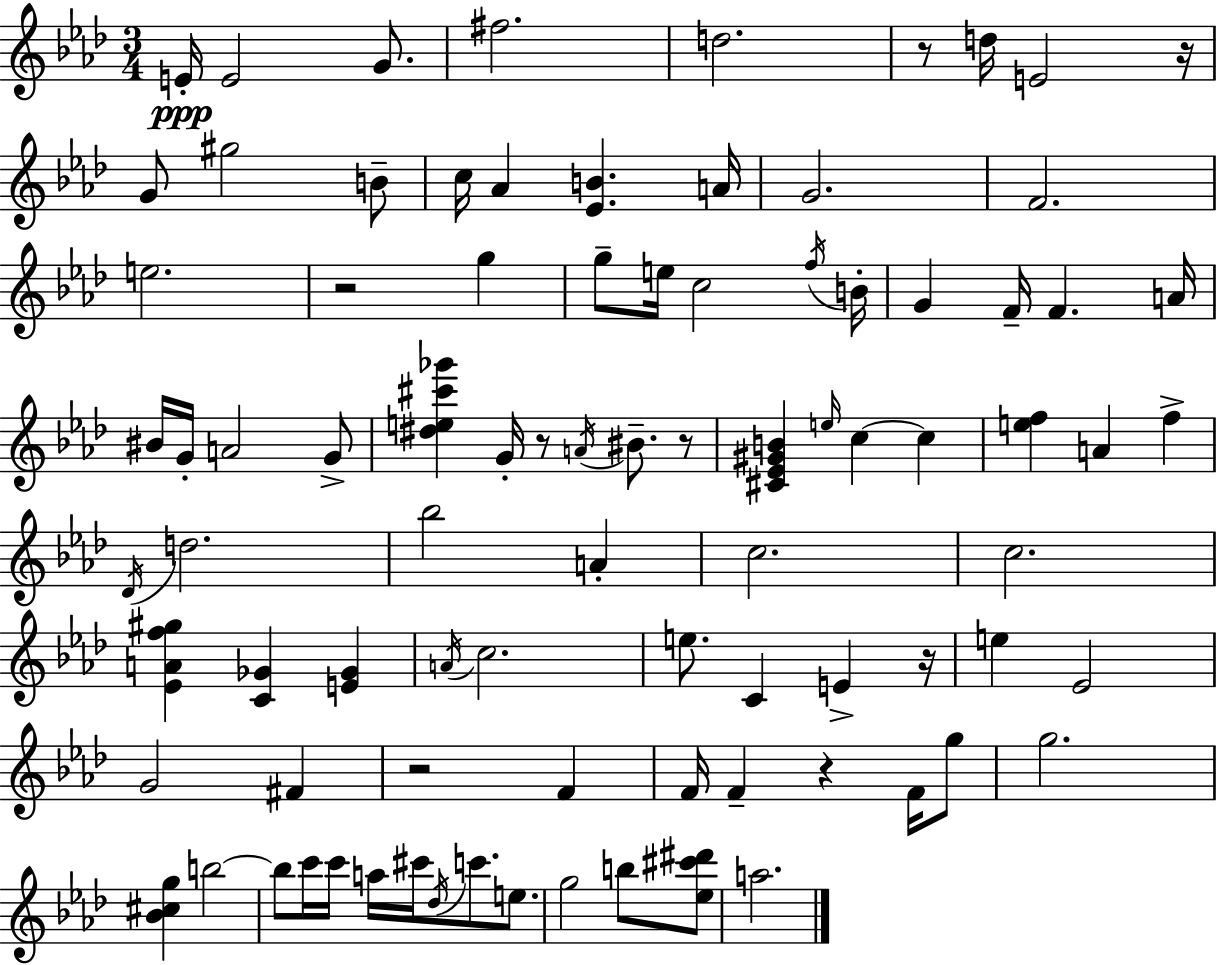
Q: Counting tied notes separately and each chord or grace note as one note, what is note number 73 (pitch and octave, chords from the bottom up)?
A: C#6